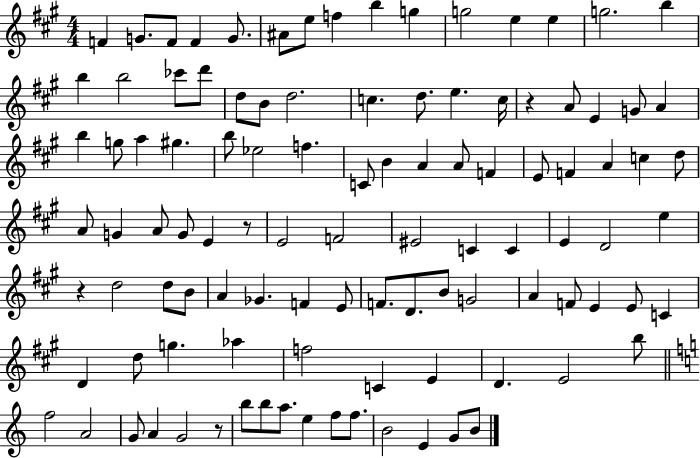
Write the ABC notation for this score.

X:1
T:
M:4/4
L:1/8
K:A
=F2 =G3/2 =F =F2 =G3/2 | ^A e =f2 b2 =g2 | =g4 e2 e2 | =g6 b2 |
b2 b4 _c' d' | d B d6 | =c3 d3/2 e3 =c/2 | z2 A E2 =G A2 |
b2 =g a2 ^g3 | b _e4 =f3 | =C B2 A2 A =F2 | E =F2 A2 =c2 d |
A =G2 A =G E2 z | E4 =F4 | ^E4 =C2 =C2 | E2 D4 e2 |
z2 d4 d B | A2 _G3 =F2 E | =F3/2 D3/2 B =G4 | A2 =F E2 E =C2 |
D2 d =g3 _a2 | =f4 =C2 E2 | D3 E4 b ||
K:C
f4 A4 | G A2 G4 z | b b a3/2 e2 f f3/2 | B4 E2 G B |]